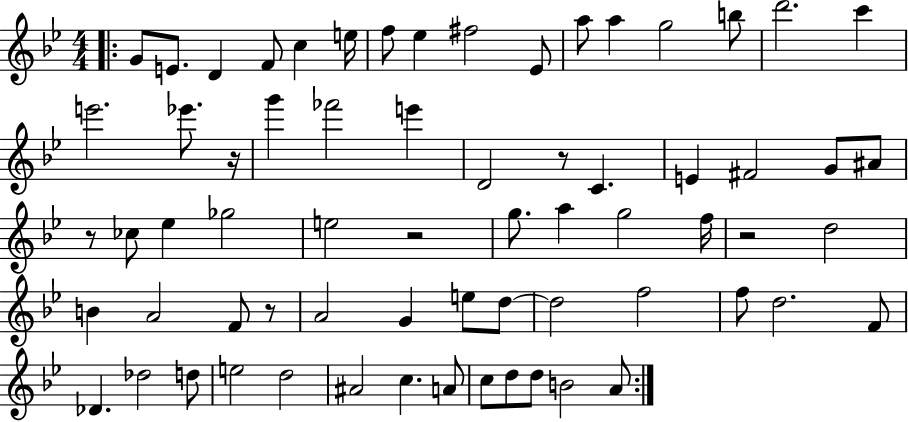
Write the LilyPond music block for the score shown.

{
  \clef treble
  \numericTimeSignature
  \time 4/4
  \key bes \major
  \repeat volta 2 { \bar ".|:" g'8 e'8. d'4 f'8 c''4 e''16 | f''8 ees''4 fis''2 ees'8 | a''8 a''4 g''2 b''8 | d'''2. c'''4 | \break e'''2. ees'''8. r16 | g'''4 fes'''2 e'''4 | d'2 r8 c'4. | e'4 fis'2 g'8 ais'8 | \break r8 ces''8 ees''4 ges''2 | e''2 r2 | g''8. a''4 g''2 f''16 | r2 d''2 | \break b'4 a'2 f'8 r8 | a'2 g'4 e''8 d''8~ | d''2 f''2 | f''8 d''2. f'8 | \break des'4. des''2 d''8 | e''2 d''2 | ais'2 c''4. a'8 | c''8 d''8 d''8 b'2 a'8 | \break }
}